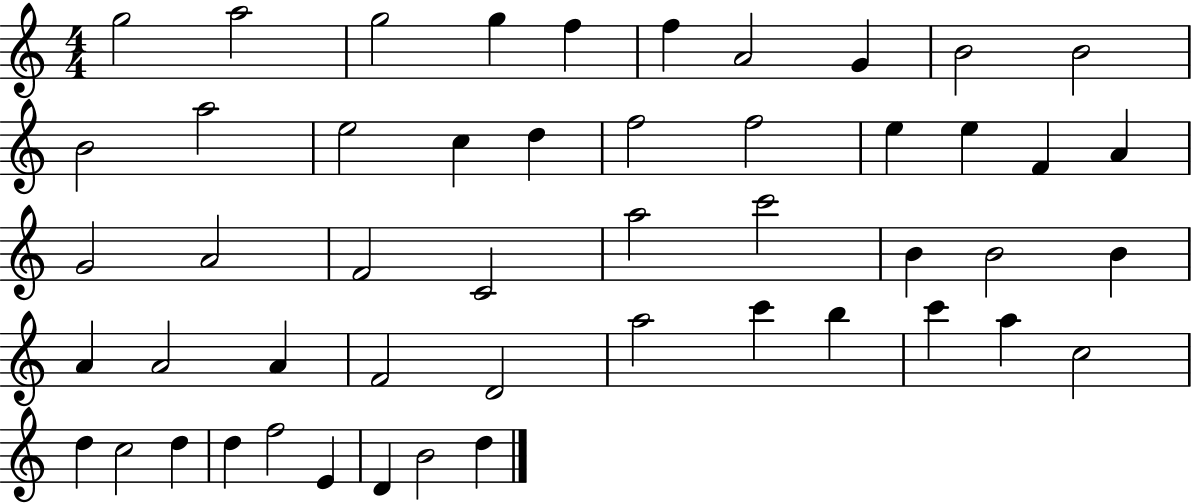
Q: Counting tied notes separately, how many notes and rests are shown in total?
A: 50